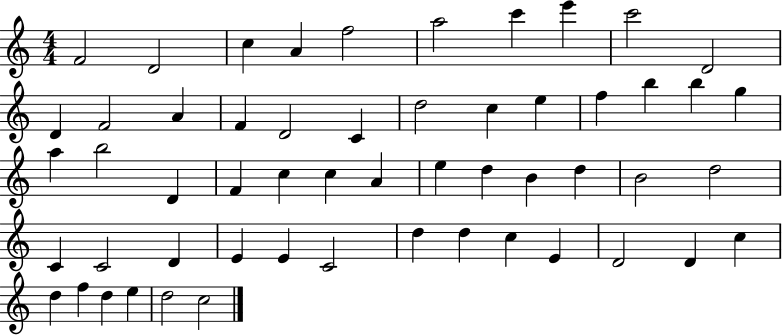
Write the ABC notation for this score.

X:1
T:
M:4/4
L:1/8
K:C
F4 D4 | c2 A2 f4 | a4 c'2 e'2 | c'4 D4 |
D2 F4 A2 | F2 D4 C2 | d4 c2 e2 | f2 b2 b2 g2 |
a2 b4 D2 | F2 c2 c2 A2 | e2 d2 B2 d2 | B4 d4 |
C2 C4 D2 | E2 E2 C4 | d2 d2 c2 E2 | D4 D2 c2 |
d2 f2 d2 e2 | d4 c4 |]